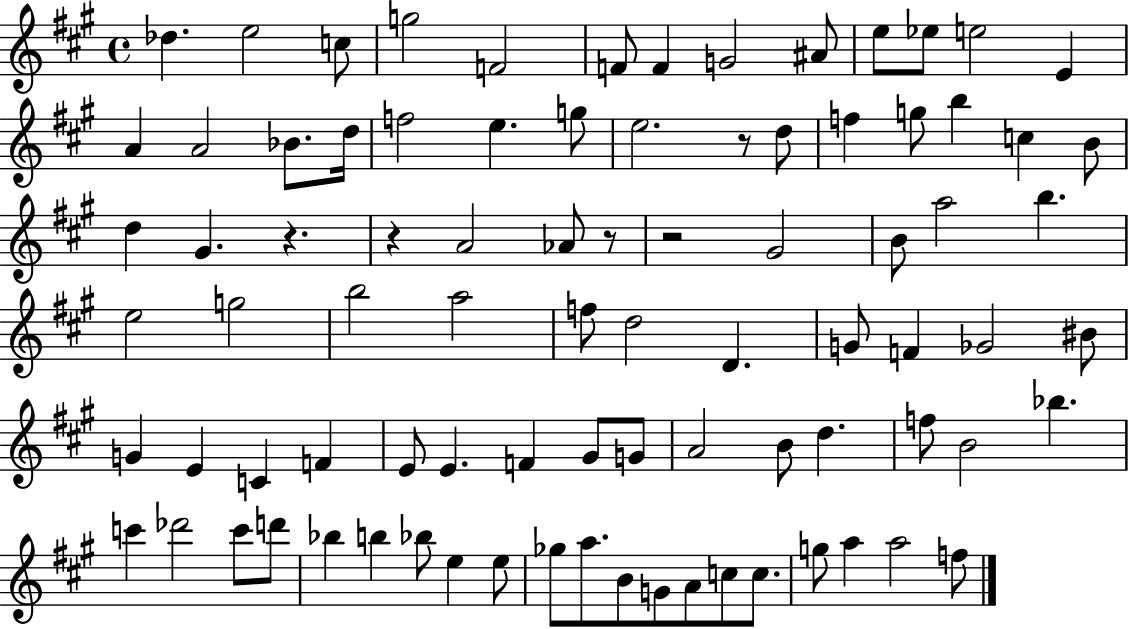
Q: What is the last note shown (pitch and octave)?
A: F5